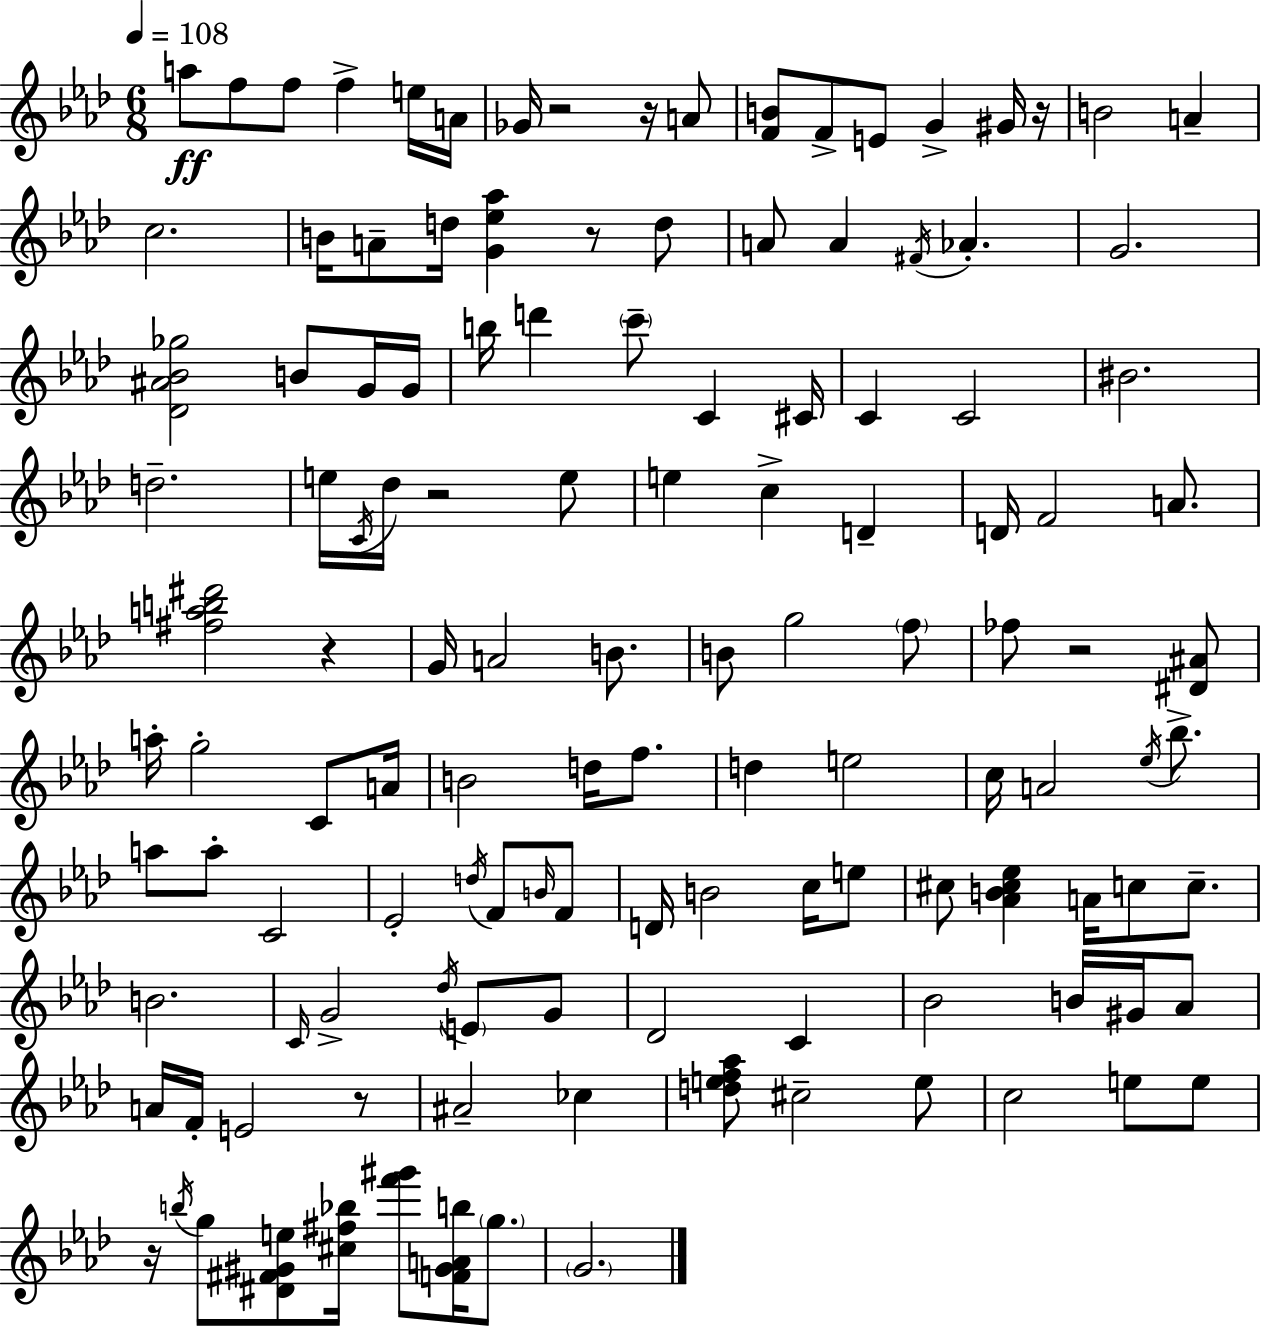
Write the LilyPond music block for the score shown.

{
  \clef treble
  \numericTimeSignature
  \time 6/8
  \key aes \major
  \tempo 4 = 108
  a''8\ff f''8 f''8 f''4-> e''16 a'16 | ges'16 r2 r16 a'8 | <f' b'>8 f'8-> e'8 g'4-> gis'16 r16 | b'2 a'4-- | \break c''2. | b'16 a'8-- d''16 <g' ees'' aes''>4 r8 d''8 | a'8 a'4 \acciaccatura { fis'16 } aes'4.-. | g'2. | \break <des' ais' bes' ges''>2 b'8 g'16 g'16 | b''16 d'''4 \parenthesize c'''8-- c'4 cis'16 | c'4 c'2 | bis'2. | \break d''2.-- | e''16 \acciaccatura { c'16 } des''16 r2 e''8 | e''4 c''4-> d'4-- | d'16 f'2 a'8. | \break <fis'' a'' b'' dis'''>2 r4 | g'16 a'2 b'8. | b'8 g''2 \parenthesize f''8 | fes''8 r2 <dis' ais'>8 | \break a''16-. g''2-. c'8 a'16 | b'2 d''16 f''8. | d''4 e''2 | c''16 a'2 \acciaccatura { ees''16 } bes''8.-> | \break a''8 a''8-. c'2 | ees'2-. \acciaccatura { d''16 } f'8 \grace { b'16 } f'8 | d'16 b'2 c''16 e''8 | cis''8 <aes' b' cis'' ees''>4 a'16 c''8 c''8.-- | \break b'2. | \grace { c'16 } g'2-> \acciaccatura { des''16 } \parenthesize e'8 g'8 | des'2 c'4 | bes'2 b'16 gis'16 aes'8 | \break a'16 f'16-. e'2 r8 | ais'2-- ces''4 | <d'' e'' f'' aes''>8 cis''2-- e''8 | c''2 e''8 e''8 | \break r16 \acciaccatura { b''16 } g''8 <dis' fis' gis' e''>8 <cis'' fis'' bes''>16 <f''' gis'''>8 <f' gis' a' b''>16 \parenthesize g''8. | \parenthesize g'2. | \bar "|."
}